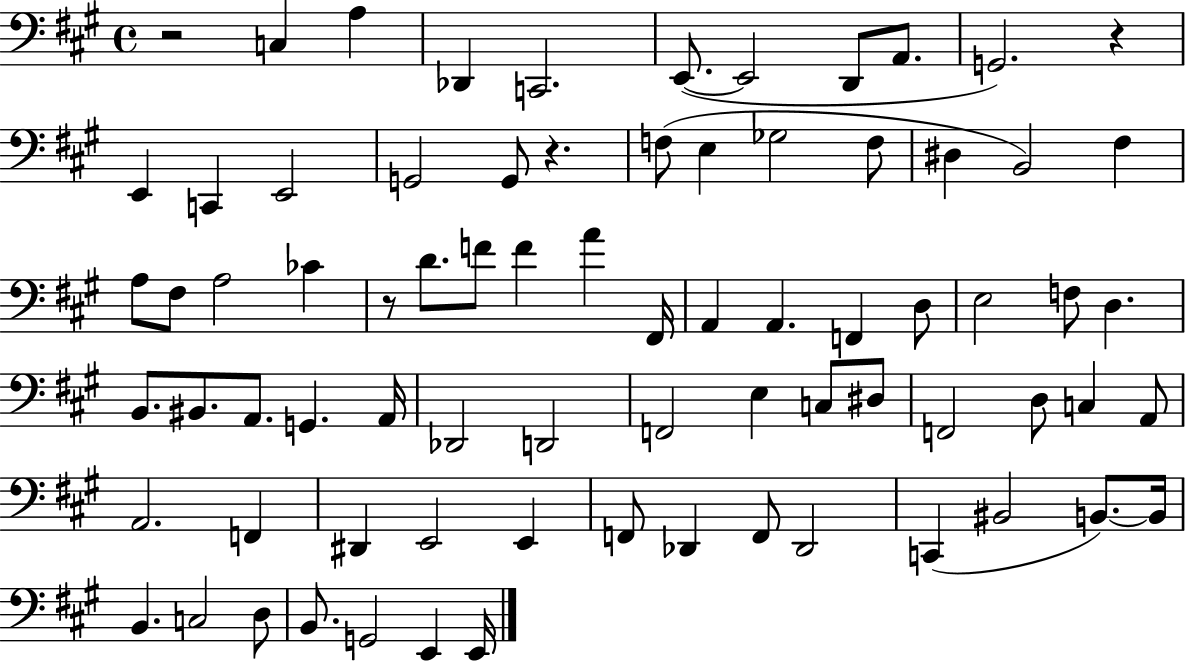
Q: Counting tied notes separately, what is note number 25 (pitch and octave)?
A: Cb4